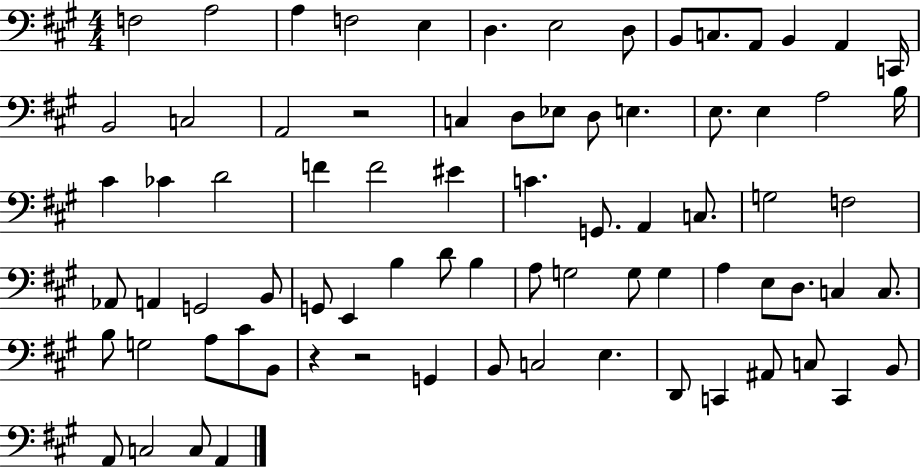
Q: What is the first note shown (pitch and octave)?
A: F3